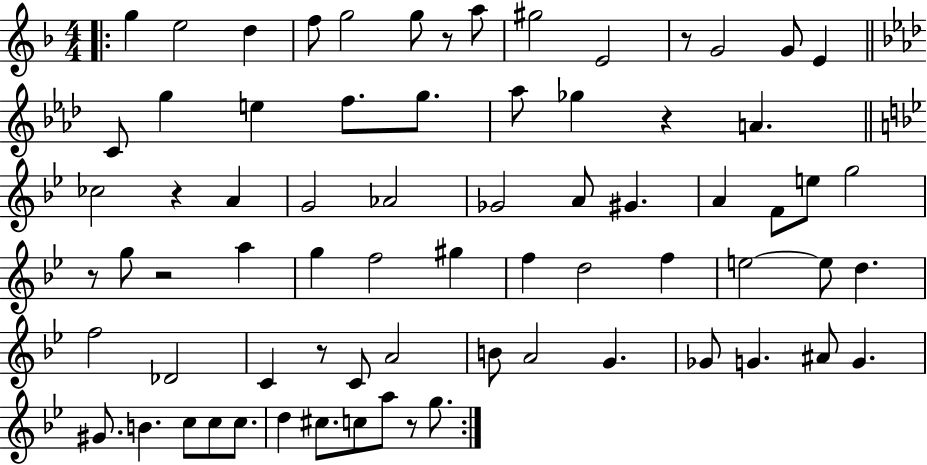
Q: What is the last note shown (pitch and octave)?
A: G5